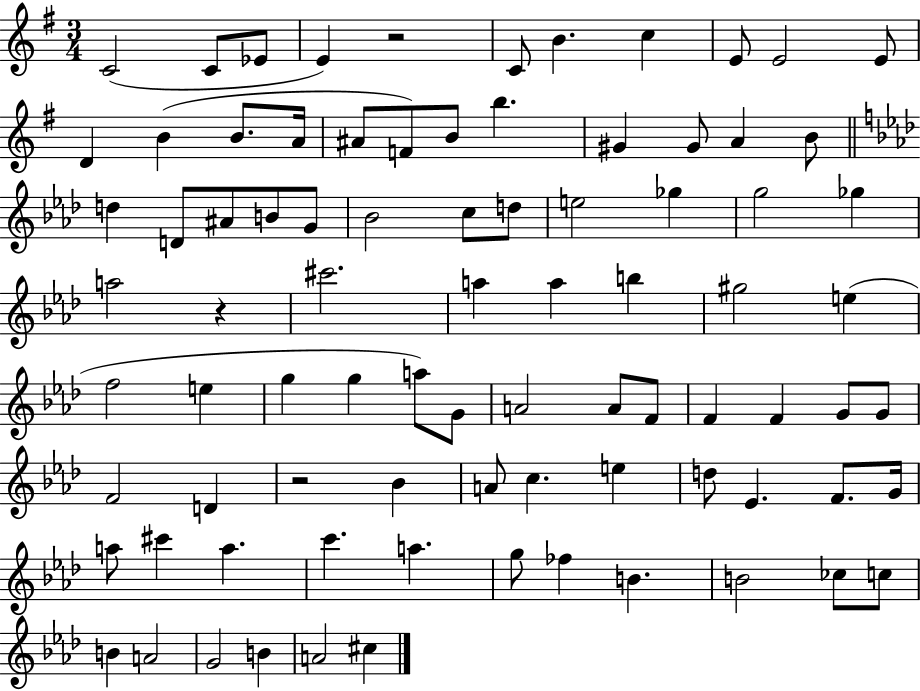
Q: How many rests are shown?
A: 3